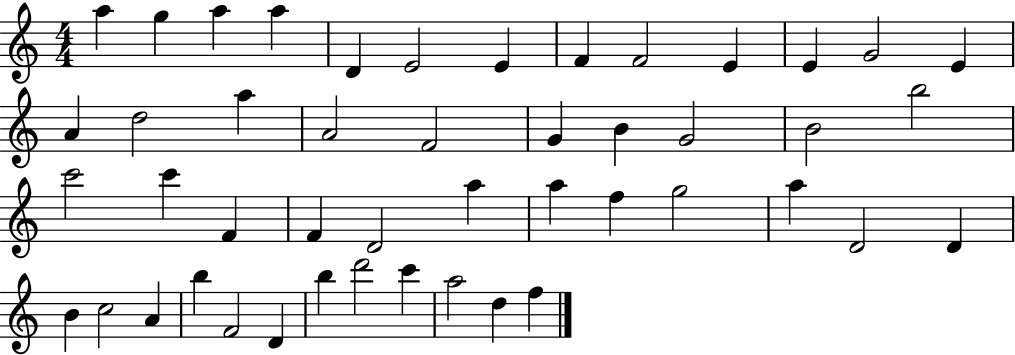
{
  \clef treble
  \numericTimeSignature
  \time 4/4
  \key c \major
  a''4 g''4 a''4 a''4 | d'4 e'2 e'4 | f'4 f'2 e'4 | e'4 g'2 e'4 | \break a'4 d''2 a''4 | a'2 f'2 | g'4 b'4 g'2 | b'2 b''2 | \break c'''2 c'''4 f'4 | f'4 d'2 a''4 | a''4 f''4 g''2 | a''4 d'2 d'4 | \break b'4 c''2 a'4 | b''4 f'2 d'4 | b''4 d'''2 c'''4 | a''2 d''4 f''4 | \break \bar "|."
}